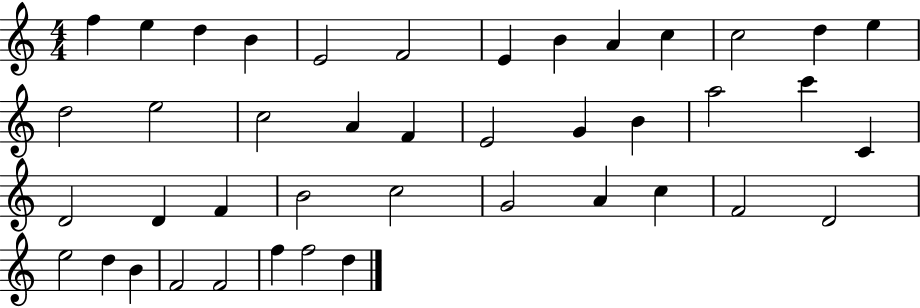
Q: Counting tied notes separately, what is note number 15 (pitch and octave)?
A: E5